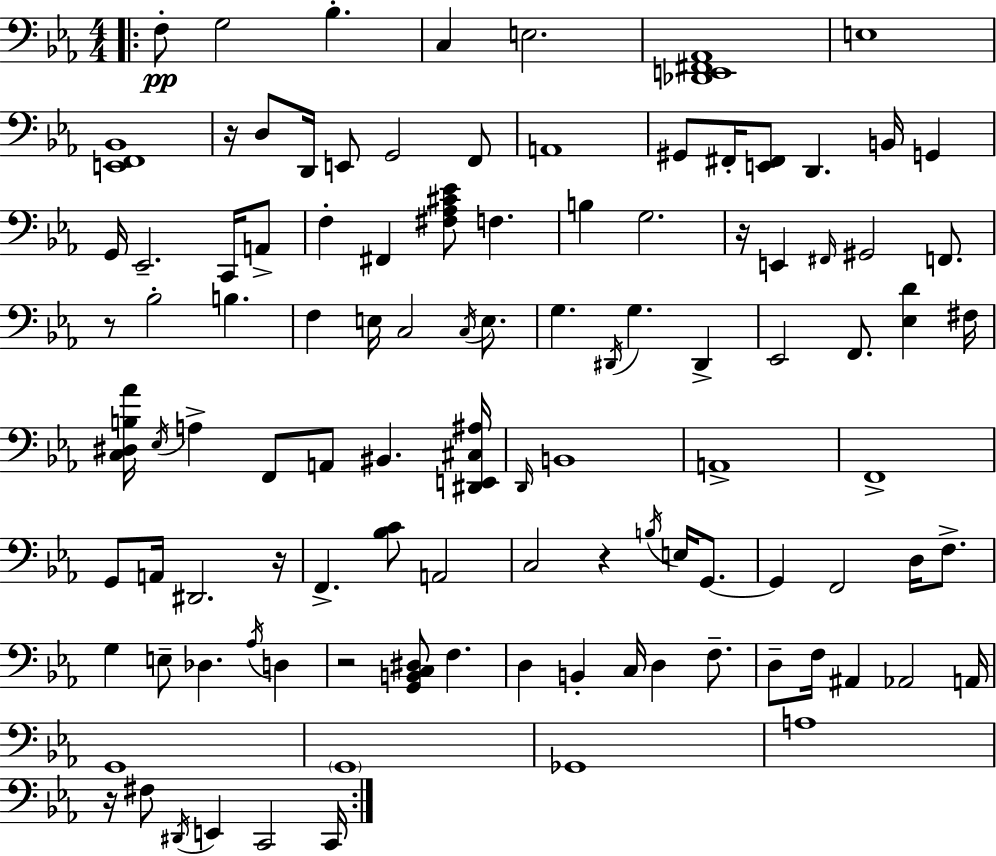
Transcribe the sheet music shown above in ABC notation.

X:1
T:
M:4/4
L:1/8
K:Cm clef=bass
|: !pp!.F, G,4 .B,3 | C,2 =E,6 | [_D,,=E,,^F,,A,,]8 | =E,8 |
[=E,,F,,B,,]8 | z/2 D, D,,/2 =E,, G,,4 F,, | =A,,8 | ^G,, .^F,,/2 [=E,,^F,,] D,,3 =B,,/2 =G,,2 |
G,,/2 !tenuto!E,,6 C,,/2 !accent!=A,, | .F,2 ^F,,2 [^F,A,^CE] =F,3 | =B,2 G,6 | z/2 =E,,2 {^F,,/2} ^G,,4 =F,,3/2 |
z .B,4 =B,3 | F,2 =E,/2 C,4 {/C,/2} =E,3/2 | G,3 {/^D,,/2} G,3 !accent!^D,,2 | E,,4 F,,3/2 [E,D]2 ^F,/2 |
[C,^D,=B,A]/2 {/E,/2} !accent!=A,2 F,, =A,, ^B,,3 [^D,,=E,,^C,^A,]/2 | {D,,/2} =B,,8 | !accent!=A,,8 | !accent!F,,8 |
G,, =A,,/2 ^D,,6 z/2 | !accent!F,,3 [B,C] =A,,4 | C,4 z2 {/=B,/2} =E,/2 G,,3/2- | G,,2 F,,4 D,/2 !accent!F,3/2 |
G,2 !tenuto!=E, _D,3 {/A,/2} =D,2 | z4 [G,,=B,,C,^D,] F,3 | D,2 .=B,,2 C,/2 D,2 !tenuto!F,3/2 | !tenuto!D, F,/2 ^A,,2 _A,,4 =A,,/2 |
G,,8 | G,,8 | _G,,8 | =A,8 |
z/2 ^F, {/^D,,/2} =E,,2 C,,4 C,,/2 :|